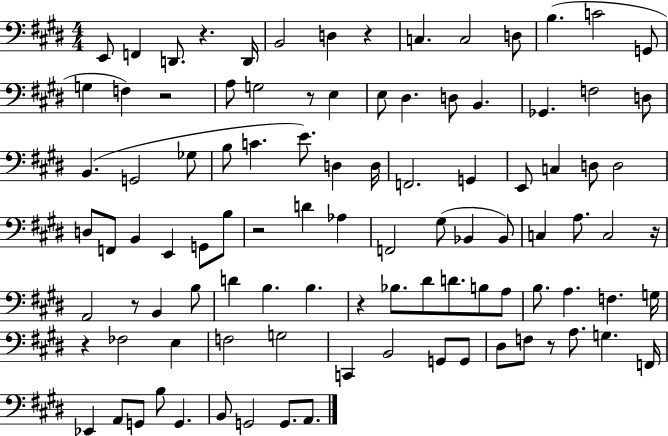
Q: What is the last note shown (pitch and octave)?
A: A2